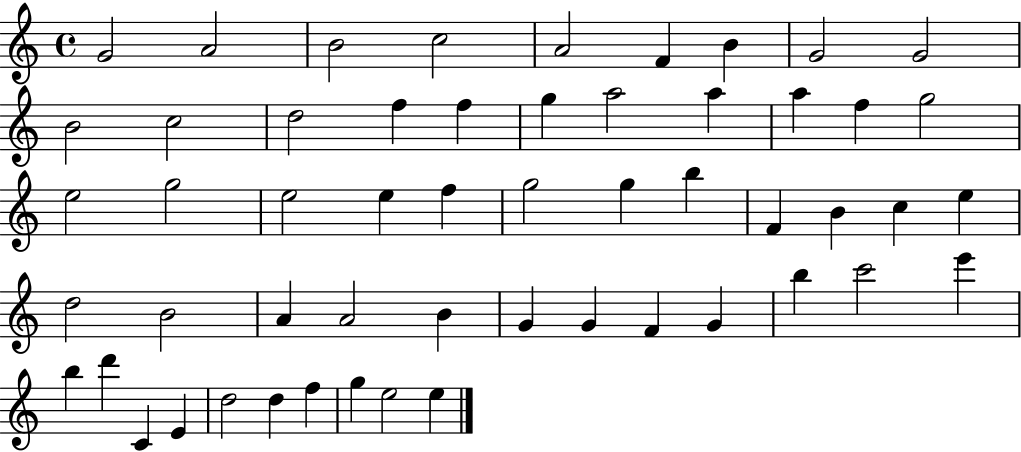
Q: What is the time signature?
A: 4/4